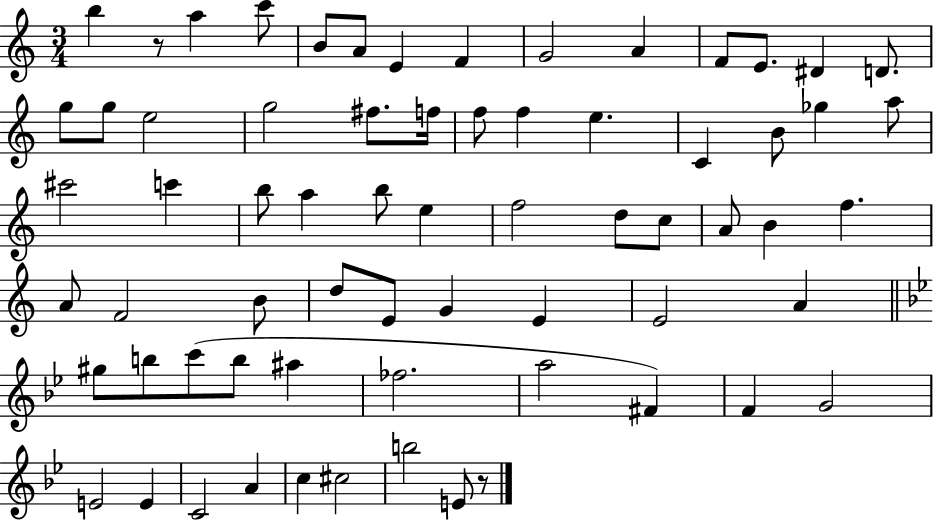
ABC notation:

X:1
T:
M:3/4
L:1/8
K:C
b2 z a2 c' | B A E2 F2 | G4 A2 | F E3/2 ^D2 =D3/2 |
g g e4 | g4 ^f3/2 =f/2 | f f2 e3 | C2 B _g2 a |
^c'4 =c'2 | b a2 b e2 | f4 d c | A B2 f3 |
A F4 B | d E G2 E2 | E4 A2 ||
K:Bb
^g =b (c' =b ^a2 | _f6 | a4 ^F2) | F2 G4 |
=E4 =E2 | C4 A2 | c2 ^c4 | =b4 =E z |]